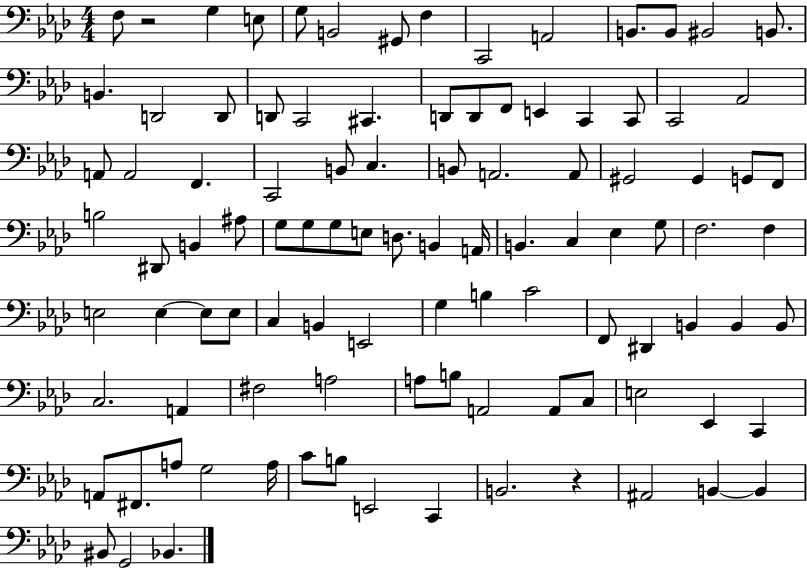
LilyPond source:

{
  \clef bass
  \numericTimeSignature
  \time 4/4
  \key aes \major
  f8 r2 g4 e8 | g8 b,2 gis,8 f4 | c,2 a,2 | b,8. b,8 bis,2 b,8. | \break b,4. d,2 d,8 | d,8 c,2 cis,4. | d,8 d,8 f,8 e,4 c,4 c,8 | c,2 aes,2 | \break a,8 a,2 f,4. | c,2 b,8 c4. | b,8 a,2. a,8 | gis,2 gis,4 g,8 f,8 | \break b2 dis,8 b,4 ais8 | g8 g8 g8 e8 d8. b,4 a,16 | b,4. c4 ees4 g8 | f2. f4 | \break e2 e4~ e8 e8 | c4 b,4 e,2 | g4 b4 c'2 | f,8 dis,4 b,4 b,4 b,8 | \break c2. a,4 | fis2 a2 | a8 b8 a,2 a,8 c8 | e2 ees,4 c,4 | \break a,8 fis,8. a8 g2 a16 | c'8 b8 e,2 c,4 | b,2. r4 | ais,2 b,4~ b,4 | \break bis,8 g,2 bes,4. | \bar "|."
}